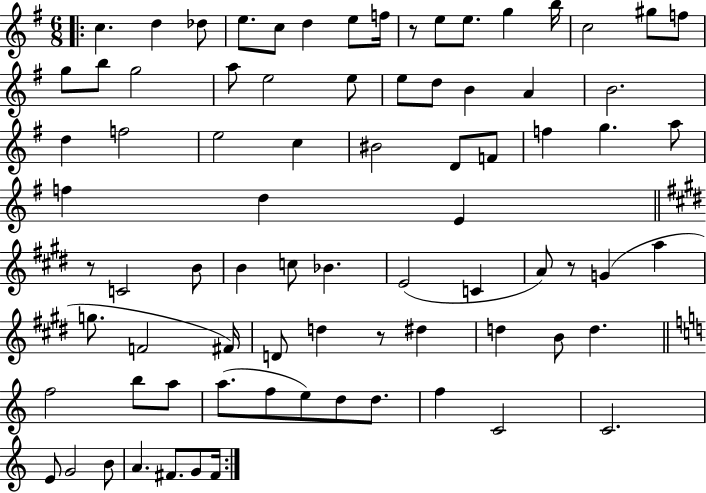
C5/q. D5/q Db5/e E5/e. C5/e D5/q E5/e F5/s R/e E5/e E5/e. G5/q B5/s C5/h G#5/e F5/e G5/e B5/e G5/h A5/e E5/h E5/e E5/e D5/e B4/q A4/q B4/h. D5/q F5/h E5/h C5/q B#4/h D4/e F4/e F5/q G5/q. A5/e F5/q D5/q E4/q R/e C4/h B4/e B4/q C5/e Bb4/q. E4/h C4/q A4/e R/e G4/q A5/q G5/e. F4/h F#4/s D4/e D5/q R/e D#5/q D5/q B4/e D5/q. F5/h B5/e A5/e A5/e. F5/e E5/e D5/e D5/e. F5/q C4/h C4/h. E4/e G4/h B4/e A4/q. F#4/e. G4/e F#4/s